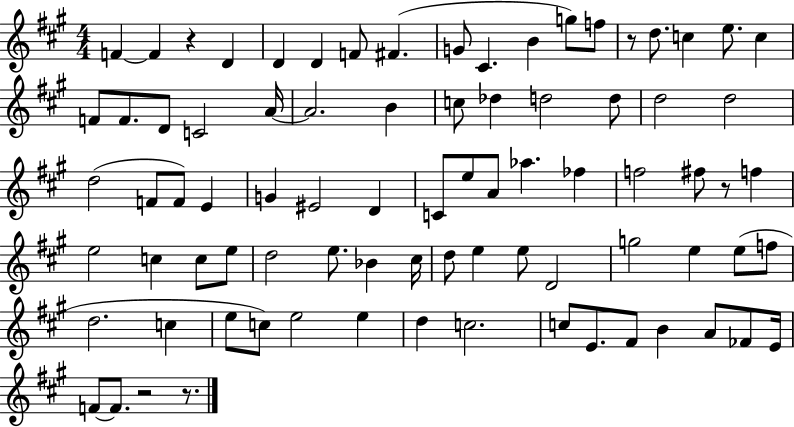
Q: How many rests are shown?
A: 5